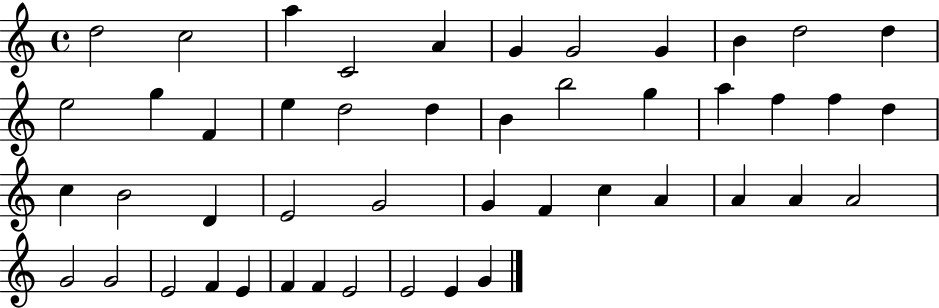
D5/h C5/h A5/q C4/h A4/q G4/q G4/h G4/q B4/q D5/h D5/q E5/h G5/q F4/q E5/q D5/h D5/q B4/q B5/h G5/q A5/q F5/q F5/q D5/q C5/q B4/h D4/q E4/h G4/h G4/q F4/q C5/q A4/q A4/q A4/q A4/h G4/h G4/h E4/h F4/q E4/q F4/q F4/q E4/h E4/h E4/q G4/q